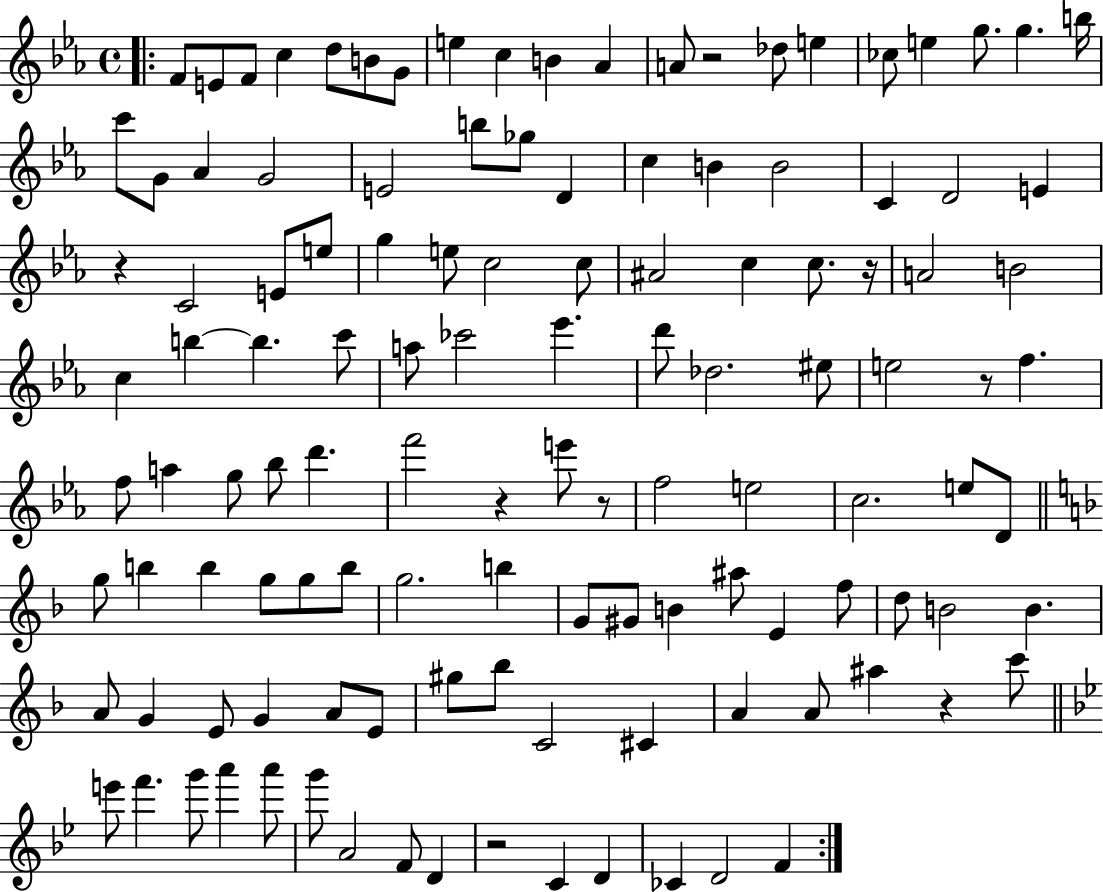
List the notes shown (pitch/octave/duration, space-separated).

F4/e E4/e F4/e C5/q D5/e B4/e G4/e E5/q C5/q B4/q Ab4/q A4/e R/h Db5/e E5/q Cb5/e E5/q G5/e. G5/q. B5/s C6/e G4/e Ab4/q G4/h E4/h B5/e Gb5/e D4/q C5/q B4/q B4/h C4/q D4/h E4/q R/q C4/h E4/e E5/e G5/q E5/e C5/h C5/e A#4/h C5/q C5/e. R/s A4/h B4/h C5/q B5/q B5/q. C6/e A5/e Cb6/h Eb6/q. D6/e Db5/h. E#5/e E5/h R/e F5/q. F5/e A5/q G5/e Bb5/e D6/q. F6/h R/q E6/e R/e F5/h E5/h C5/h. E5/e D4/e G5/e B5/q B5/q G5/e G5/e B5/e G5/h. B5/q G4/e G#4/e B4/q A#5/e E4/q F5/e D5/e B4/h B4/q. A4/e G4/q E4/e G4/q A4/e E4/e G#5/e Bb5/e C4/h C#4/q A4/q A4/e A#5/q R/q C6/e E6/e F6/q. G6/e A6/q A6/e G6/e A4/h F4/e D4/q R/h C4/q D4/q Cb4/q D4/h F4/q